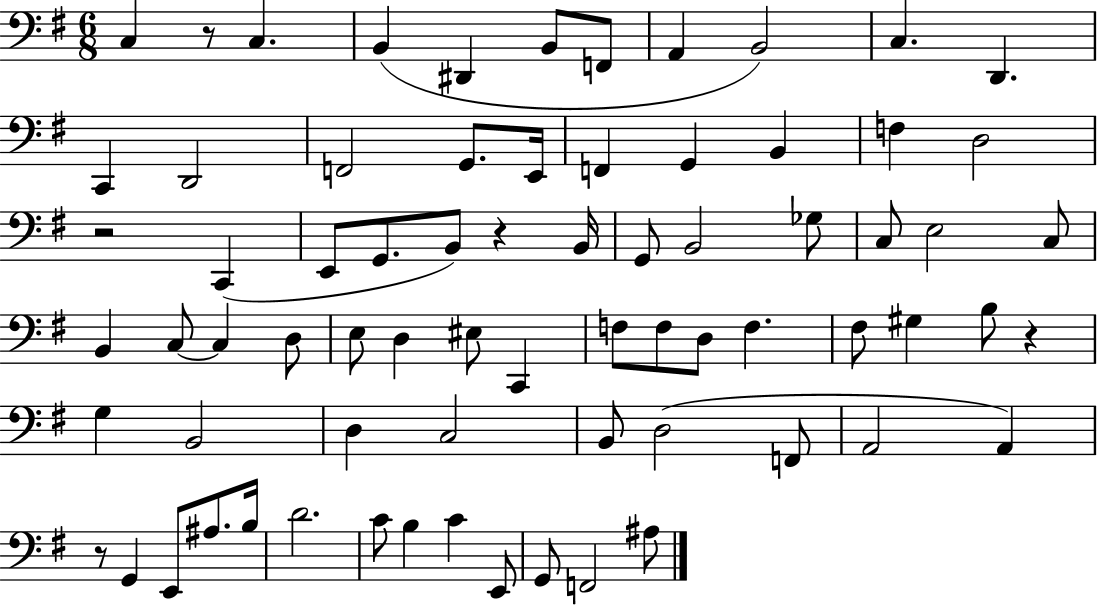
X:1
T:
M:6/8
L:1/8
K:G clef=bass
C,2 z C,3 | (B,,2 ^D,,2 B,, =F,, | A,,2 B,,4) | C,3 D,,3 |
C,,2 D,,4 | =F,,4 G,,3/2 E,,/2 | =F,,2 G,,2 B,,2 | =F,2 D,4 |
z4 (C,,2 | E,, G,,3/2 B,,) z2 B,,/2 | G,, B,,4 _G, | C, E,4 C, |
B,,2 C,- C,2 D, | E, D,2 ^E, C,,2 | =F, =F, D, =F,3 | F, ^G,2 B, z2 |
G,2 B,,4 | D,2 C,4 | B,, (D,4 =F,, | A,,4 A,,2) |
z G,,2 E,, ^A,3/2 B,/2 | D6 | C B,2 C2 E,, | G,, =F,,4 ^A, |]